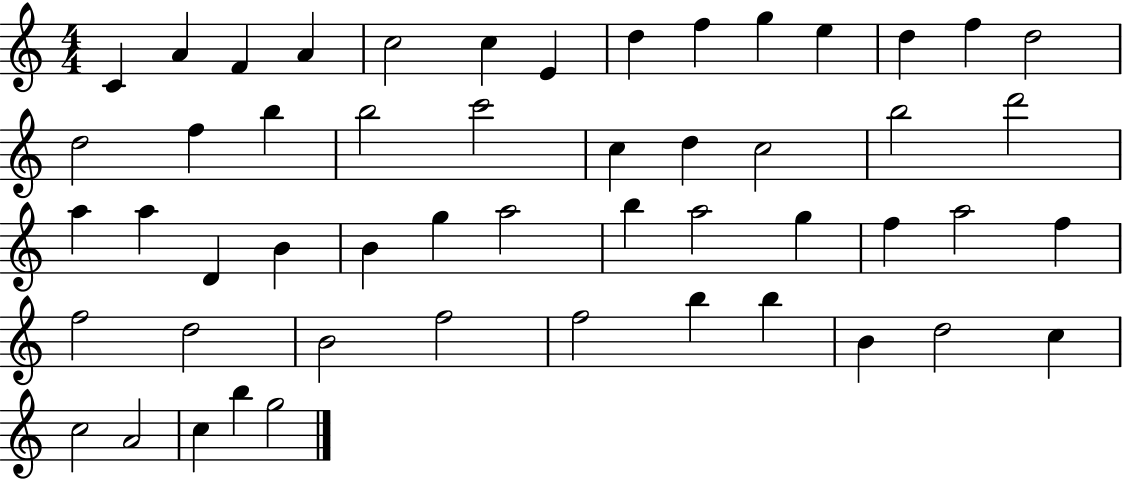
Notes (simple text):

C4/q A4/q F4/q A4/q C5/h C5/q E4/q D5/q F5/q G5/q E5/q D5/q F5/q D5/h D5/h F5/q B5/q B5/h C6/h C5/q D5/q C5/h B5/h D6/h A5/q A5/q D4/q B4/q B4/q G5/q A5/h B5/q A5/h G5/q F5/q A5/h F5/q F5/h D5/h B4/h F5/h F5/h B5/q B5/q B4/q D5/h C5/q C5/h A4/h C5/q B5/q G5/h